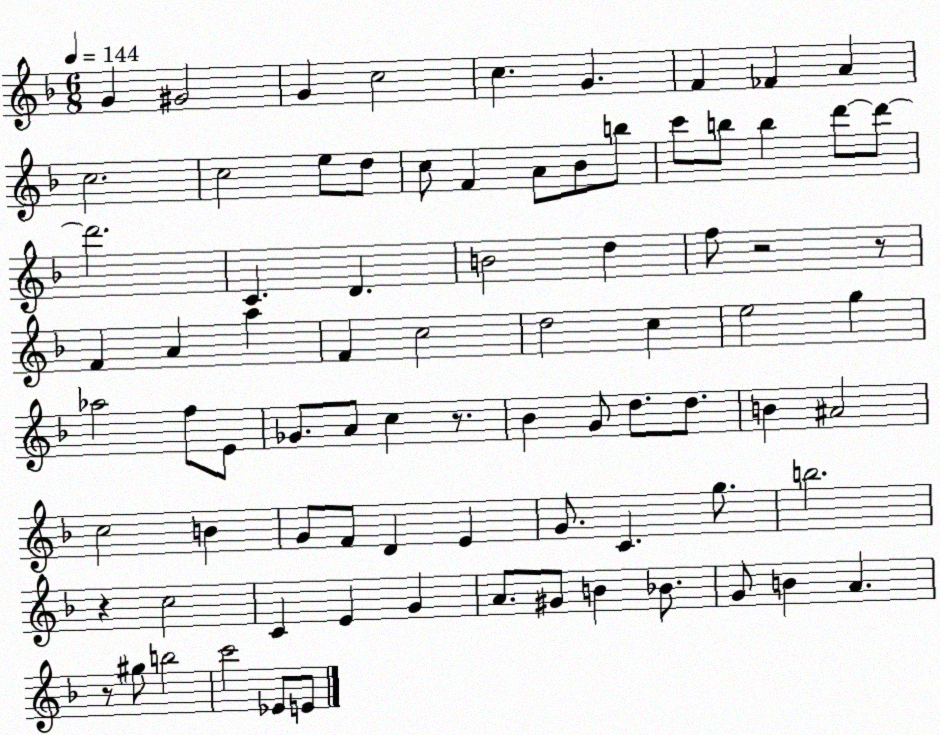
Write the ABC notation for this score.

X:1
T:
M:6/8
L:1/8
Q:1/4=144
K:F
G2 ^G4 | G2 c4 | c3 G3 | F2 _F2 A2 |
c6 | c4 e d | c F2 A B =b | c' =b =b2 d'- d'- |
d'6 | C3 D3 | =B4 d2 | f z4 z |
F2 A2 a2 | F2 c4 | d4 c2 | e4 g2 |
_a4 f E | _G3/2 A c2 z3/2 | B2 G d3/2 d3/2 | =B2 ^A4 |
c4 =B2 | G F D2 E2 | G3/2 C3 g3/2 | =b6 |
z2 c4 | C2 E2 G2 | A3/2 ^G =B2 _B3/2 | G =B2 A3 |
z ^g =b4 | c'4 _E =E |]